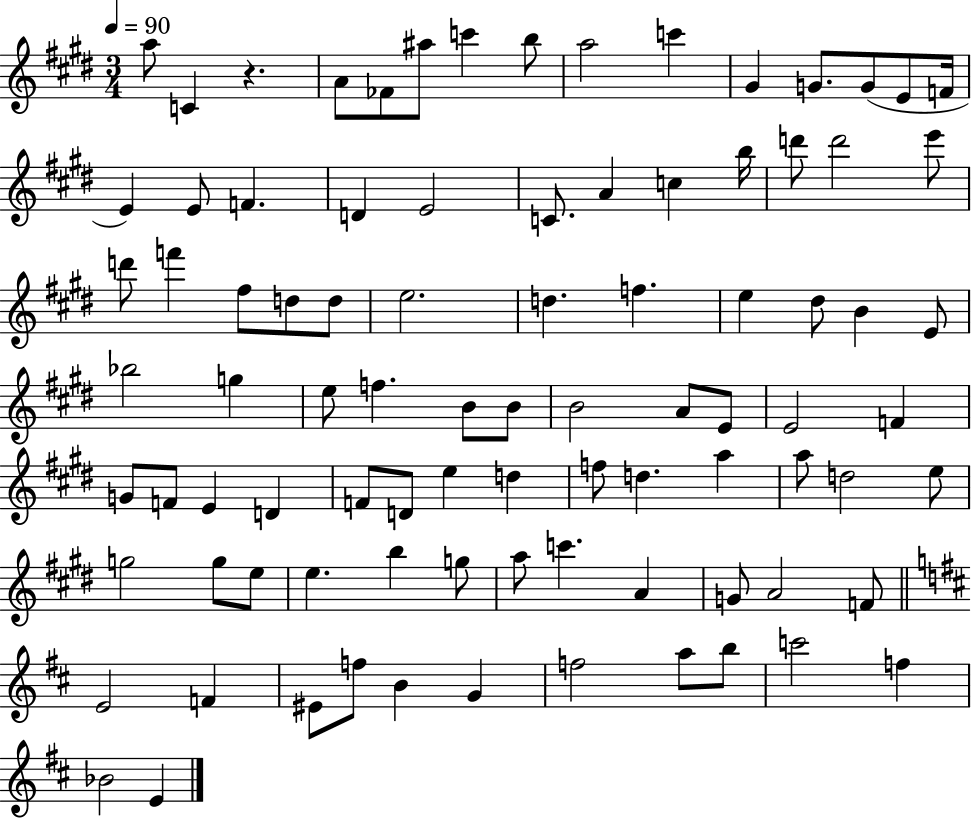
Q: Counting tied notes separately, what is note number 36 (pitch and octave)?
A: D#5